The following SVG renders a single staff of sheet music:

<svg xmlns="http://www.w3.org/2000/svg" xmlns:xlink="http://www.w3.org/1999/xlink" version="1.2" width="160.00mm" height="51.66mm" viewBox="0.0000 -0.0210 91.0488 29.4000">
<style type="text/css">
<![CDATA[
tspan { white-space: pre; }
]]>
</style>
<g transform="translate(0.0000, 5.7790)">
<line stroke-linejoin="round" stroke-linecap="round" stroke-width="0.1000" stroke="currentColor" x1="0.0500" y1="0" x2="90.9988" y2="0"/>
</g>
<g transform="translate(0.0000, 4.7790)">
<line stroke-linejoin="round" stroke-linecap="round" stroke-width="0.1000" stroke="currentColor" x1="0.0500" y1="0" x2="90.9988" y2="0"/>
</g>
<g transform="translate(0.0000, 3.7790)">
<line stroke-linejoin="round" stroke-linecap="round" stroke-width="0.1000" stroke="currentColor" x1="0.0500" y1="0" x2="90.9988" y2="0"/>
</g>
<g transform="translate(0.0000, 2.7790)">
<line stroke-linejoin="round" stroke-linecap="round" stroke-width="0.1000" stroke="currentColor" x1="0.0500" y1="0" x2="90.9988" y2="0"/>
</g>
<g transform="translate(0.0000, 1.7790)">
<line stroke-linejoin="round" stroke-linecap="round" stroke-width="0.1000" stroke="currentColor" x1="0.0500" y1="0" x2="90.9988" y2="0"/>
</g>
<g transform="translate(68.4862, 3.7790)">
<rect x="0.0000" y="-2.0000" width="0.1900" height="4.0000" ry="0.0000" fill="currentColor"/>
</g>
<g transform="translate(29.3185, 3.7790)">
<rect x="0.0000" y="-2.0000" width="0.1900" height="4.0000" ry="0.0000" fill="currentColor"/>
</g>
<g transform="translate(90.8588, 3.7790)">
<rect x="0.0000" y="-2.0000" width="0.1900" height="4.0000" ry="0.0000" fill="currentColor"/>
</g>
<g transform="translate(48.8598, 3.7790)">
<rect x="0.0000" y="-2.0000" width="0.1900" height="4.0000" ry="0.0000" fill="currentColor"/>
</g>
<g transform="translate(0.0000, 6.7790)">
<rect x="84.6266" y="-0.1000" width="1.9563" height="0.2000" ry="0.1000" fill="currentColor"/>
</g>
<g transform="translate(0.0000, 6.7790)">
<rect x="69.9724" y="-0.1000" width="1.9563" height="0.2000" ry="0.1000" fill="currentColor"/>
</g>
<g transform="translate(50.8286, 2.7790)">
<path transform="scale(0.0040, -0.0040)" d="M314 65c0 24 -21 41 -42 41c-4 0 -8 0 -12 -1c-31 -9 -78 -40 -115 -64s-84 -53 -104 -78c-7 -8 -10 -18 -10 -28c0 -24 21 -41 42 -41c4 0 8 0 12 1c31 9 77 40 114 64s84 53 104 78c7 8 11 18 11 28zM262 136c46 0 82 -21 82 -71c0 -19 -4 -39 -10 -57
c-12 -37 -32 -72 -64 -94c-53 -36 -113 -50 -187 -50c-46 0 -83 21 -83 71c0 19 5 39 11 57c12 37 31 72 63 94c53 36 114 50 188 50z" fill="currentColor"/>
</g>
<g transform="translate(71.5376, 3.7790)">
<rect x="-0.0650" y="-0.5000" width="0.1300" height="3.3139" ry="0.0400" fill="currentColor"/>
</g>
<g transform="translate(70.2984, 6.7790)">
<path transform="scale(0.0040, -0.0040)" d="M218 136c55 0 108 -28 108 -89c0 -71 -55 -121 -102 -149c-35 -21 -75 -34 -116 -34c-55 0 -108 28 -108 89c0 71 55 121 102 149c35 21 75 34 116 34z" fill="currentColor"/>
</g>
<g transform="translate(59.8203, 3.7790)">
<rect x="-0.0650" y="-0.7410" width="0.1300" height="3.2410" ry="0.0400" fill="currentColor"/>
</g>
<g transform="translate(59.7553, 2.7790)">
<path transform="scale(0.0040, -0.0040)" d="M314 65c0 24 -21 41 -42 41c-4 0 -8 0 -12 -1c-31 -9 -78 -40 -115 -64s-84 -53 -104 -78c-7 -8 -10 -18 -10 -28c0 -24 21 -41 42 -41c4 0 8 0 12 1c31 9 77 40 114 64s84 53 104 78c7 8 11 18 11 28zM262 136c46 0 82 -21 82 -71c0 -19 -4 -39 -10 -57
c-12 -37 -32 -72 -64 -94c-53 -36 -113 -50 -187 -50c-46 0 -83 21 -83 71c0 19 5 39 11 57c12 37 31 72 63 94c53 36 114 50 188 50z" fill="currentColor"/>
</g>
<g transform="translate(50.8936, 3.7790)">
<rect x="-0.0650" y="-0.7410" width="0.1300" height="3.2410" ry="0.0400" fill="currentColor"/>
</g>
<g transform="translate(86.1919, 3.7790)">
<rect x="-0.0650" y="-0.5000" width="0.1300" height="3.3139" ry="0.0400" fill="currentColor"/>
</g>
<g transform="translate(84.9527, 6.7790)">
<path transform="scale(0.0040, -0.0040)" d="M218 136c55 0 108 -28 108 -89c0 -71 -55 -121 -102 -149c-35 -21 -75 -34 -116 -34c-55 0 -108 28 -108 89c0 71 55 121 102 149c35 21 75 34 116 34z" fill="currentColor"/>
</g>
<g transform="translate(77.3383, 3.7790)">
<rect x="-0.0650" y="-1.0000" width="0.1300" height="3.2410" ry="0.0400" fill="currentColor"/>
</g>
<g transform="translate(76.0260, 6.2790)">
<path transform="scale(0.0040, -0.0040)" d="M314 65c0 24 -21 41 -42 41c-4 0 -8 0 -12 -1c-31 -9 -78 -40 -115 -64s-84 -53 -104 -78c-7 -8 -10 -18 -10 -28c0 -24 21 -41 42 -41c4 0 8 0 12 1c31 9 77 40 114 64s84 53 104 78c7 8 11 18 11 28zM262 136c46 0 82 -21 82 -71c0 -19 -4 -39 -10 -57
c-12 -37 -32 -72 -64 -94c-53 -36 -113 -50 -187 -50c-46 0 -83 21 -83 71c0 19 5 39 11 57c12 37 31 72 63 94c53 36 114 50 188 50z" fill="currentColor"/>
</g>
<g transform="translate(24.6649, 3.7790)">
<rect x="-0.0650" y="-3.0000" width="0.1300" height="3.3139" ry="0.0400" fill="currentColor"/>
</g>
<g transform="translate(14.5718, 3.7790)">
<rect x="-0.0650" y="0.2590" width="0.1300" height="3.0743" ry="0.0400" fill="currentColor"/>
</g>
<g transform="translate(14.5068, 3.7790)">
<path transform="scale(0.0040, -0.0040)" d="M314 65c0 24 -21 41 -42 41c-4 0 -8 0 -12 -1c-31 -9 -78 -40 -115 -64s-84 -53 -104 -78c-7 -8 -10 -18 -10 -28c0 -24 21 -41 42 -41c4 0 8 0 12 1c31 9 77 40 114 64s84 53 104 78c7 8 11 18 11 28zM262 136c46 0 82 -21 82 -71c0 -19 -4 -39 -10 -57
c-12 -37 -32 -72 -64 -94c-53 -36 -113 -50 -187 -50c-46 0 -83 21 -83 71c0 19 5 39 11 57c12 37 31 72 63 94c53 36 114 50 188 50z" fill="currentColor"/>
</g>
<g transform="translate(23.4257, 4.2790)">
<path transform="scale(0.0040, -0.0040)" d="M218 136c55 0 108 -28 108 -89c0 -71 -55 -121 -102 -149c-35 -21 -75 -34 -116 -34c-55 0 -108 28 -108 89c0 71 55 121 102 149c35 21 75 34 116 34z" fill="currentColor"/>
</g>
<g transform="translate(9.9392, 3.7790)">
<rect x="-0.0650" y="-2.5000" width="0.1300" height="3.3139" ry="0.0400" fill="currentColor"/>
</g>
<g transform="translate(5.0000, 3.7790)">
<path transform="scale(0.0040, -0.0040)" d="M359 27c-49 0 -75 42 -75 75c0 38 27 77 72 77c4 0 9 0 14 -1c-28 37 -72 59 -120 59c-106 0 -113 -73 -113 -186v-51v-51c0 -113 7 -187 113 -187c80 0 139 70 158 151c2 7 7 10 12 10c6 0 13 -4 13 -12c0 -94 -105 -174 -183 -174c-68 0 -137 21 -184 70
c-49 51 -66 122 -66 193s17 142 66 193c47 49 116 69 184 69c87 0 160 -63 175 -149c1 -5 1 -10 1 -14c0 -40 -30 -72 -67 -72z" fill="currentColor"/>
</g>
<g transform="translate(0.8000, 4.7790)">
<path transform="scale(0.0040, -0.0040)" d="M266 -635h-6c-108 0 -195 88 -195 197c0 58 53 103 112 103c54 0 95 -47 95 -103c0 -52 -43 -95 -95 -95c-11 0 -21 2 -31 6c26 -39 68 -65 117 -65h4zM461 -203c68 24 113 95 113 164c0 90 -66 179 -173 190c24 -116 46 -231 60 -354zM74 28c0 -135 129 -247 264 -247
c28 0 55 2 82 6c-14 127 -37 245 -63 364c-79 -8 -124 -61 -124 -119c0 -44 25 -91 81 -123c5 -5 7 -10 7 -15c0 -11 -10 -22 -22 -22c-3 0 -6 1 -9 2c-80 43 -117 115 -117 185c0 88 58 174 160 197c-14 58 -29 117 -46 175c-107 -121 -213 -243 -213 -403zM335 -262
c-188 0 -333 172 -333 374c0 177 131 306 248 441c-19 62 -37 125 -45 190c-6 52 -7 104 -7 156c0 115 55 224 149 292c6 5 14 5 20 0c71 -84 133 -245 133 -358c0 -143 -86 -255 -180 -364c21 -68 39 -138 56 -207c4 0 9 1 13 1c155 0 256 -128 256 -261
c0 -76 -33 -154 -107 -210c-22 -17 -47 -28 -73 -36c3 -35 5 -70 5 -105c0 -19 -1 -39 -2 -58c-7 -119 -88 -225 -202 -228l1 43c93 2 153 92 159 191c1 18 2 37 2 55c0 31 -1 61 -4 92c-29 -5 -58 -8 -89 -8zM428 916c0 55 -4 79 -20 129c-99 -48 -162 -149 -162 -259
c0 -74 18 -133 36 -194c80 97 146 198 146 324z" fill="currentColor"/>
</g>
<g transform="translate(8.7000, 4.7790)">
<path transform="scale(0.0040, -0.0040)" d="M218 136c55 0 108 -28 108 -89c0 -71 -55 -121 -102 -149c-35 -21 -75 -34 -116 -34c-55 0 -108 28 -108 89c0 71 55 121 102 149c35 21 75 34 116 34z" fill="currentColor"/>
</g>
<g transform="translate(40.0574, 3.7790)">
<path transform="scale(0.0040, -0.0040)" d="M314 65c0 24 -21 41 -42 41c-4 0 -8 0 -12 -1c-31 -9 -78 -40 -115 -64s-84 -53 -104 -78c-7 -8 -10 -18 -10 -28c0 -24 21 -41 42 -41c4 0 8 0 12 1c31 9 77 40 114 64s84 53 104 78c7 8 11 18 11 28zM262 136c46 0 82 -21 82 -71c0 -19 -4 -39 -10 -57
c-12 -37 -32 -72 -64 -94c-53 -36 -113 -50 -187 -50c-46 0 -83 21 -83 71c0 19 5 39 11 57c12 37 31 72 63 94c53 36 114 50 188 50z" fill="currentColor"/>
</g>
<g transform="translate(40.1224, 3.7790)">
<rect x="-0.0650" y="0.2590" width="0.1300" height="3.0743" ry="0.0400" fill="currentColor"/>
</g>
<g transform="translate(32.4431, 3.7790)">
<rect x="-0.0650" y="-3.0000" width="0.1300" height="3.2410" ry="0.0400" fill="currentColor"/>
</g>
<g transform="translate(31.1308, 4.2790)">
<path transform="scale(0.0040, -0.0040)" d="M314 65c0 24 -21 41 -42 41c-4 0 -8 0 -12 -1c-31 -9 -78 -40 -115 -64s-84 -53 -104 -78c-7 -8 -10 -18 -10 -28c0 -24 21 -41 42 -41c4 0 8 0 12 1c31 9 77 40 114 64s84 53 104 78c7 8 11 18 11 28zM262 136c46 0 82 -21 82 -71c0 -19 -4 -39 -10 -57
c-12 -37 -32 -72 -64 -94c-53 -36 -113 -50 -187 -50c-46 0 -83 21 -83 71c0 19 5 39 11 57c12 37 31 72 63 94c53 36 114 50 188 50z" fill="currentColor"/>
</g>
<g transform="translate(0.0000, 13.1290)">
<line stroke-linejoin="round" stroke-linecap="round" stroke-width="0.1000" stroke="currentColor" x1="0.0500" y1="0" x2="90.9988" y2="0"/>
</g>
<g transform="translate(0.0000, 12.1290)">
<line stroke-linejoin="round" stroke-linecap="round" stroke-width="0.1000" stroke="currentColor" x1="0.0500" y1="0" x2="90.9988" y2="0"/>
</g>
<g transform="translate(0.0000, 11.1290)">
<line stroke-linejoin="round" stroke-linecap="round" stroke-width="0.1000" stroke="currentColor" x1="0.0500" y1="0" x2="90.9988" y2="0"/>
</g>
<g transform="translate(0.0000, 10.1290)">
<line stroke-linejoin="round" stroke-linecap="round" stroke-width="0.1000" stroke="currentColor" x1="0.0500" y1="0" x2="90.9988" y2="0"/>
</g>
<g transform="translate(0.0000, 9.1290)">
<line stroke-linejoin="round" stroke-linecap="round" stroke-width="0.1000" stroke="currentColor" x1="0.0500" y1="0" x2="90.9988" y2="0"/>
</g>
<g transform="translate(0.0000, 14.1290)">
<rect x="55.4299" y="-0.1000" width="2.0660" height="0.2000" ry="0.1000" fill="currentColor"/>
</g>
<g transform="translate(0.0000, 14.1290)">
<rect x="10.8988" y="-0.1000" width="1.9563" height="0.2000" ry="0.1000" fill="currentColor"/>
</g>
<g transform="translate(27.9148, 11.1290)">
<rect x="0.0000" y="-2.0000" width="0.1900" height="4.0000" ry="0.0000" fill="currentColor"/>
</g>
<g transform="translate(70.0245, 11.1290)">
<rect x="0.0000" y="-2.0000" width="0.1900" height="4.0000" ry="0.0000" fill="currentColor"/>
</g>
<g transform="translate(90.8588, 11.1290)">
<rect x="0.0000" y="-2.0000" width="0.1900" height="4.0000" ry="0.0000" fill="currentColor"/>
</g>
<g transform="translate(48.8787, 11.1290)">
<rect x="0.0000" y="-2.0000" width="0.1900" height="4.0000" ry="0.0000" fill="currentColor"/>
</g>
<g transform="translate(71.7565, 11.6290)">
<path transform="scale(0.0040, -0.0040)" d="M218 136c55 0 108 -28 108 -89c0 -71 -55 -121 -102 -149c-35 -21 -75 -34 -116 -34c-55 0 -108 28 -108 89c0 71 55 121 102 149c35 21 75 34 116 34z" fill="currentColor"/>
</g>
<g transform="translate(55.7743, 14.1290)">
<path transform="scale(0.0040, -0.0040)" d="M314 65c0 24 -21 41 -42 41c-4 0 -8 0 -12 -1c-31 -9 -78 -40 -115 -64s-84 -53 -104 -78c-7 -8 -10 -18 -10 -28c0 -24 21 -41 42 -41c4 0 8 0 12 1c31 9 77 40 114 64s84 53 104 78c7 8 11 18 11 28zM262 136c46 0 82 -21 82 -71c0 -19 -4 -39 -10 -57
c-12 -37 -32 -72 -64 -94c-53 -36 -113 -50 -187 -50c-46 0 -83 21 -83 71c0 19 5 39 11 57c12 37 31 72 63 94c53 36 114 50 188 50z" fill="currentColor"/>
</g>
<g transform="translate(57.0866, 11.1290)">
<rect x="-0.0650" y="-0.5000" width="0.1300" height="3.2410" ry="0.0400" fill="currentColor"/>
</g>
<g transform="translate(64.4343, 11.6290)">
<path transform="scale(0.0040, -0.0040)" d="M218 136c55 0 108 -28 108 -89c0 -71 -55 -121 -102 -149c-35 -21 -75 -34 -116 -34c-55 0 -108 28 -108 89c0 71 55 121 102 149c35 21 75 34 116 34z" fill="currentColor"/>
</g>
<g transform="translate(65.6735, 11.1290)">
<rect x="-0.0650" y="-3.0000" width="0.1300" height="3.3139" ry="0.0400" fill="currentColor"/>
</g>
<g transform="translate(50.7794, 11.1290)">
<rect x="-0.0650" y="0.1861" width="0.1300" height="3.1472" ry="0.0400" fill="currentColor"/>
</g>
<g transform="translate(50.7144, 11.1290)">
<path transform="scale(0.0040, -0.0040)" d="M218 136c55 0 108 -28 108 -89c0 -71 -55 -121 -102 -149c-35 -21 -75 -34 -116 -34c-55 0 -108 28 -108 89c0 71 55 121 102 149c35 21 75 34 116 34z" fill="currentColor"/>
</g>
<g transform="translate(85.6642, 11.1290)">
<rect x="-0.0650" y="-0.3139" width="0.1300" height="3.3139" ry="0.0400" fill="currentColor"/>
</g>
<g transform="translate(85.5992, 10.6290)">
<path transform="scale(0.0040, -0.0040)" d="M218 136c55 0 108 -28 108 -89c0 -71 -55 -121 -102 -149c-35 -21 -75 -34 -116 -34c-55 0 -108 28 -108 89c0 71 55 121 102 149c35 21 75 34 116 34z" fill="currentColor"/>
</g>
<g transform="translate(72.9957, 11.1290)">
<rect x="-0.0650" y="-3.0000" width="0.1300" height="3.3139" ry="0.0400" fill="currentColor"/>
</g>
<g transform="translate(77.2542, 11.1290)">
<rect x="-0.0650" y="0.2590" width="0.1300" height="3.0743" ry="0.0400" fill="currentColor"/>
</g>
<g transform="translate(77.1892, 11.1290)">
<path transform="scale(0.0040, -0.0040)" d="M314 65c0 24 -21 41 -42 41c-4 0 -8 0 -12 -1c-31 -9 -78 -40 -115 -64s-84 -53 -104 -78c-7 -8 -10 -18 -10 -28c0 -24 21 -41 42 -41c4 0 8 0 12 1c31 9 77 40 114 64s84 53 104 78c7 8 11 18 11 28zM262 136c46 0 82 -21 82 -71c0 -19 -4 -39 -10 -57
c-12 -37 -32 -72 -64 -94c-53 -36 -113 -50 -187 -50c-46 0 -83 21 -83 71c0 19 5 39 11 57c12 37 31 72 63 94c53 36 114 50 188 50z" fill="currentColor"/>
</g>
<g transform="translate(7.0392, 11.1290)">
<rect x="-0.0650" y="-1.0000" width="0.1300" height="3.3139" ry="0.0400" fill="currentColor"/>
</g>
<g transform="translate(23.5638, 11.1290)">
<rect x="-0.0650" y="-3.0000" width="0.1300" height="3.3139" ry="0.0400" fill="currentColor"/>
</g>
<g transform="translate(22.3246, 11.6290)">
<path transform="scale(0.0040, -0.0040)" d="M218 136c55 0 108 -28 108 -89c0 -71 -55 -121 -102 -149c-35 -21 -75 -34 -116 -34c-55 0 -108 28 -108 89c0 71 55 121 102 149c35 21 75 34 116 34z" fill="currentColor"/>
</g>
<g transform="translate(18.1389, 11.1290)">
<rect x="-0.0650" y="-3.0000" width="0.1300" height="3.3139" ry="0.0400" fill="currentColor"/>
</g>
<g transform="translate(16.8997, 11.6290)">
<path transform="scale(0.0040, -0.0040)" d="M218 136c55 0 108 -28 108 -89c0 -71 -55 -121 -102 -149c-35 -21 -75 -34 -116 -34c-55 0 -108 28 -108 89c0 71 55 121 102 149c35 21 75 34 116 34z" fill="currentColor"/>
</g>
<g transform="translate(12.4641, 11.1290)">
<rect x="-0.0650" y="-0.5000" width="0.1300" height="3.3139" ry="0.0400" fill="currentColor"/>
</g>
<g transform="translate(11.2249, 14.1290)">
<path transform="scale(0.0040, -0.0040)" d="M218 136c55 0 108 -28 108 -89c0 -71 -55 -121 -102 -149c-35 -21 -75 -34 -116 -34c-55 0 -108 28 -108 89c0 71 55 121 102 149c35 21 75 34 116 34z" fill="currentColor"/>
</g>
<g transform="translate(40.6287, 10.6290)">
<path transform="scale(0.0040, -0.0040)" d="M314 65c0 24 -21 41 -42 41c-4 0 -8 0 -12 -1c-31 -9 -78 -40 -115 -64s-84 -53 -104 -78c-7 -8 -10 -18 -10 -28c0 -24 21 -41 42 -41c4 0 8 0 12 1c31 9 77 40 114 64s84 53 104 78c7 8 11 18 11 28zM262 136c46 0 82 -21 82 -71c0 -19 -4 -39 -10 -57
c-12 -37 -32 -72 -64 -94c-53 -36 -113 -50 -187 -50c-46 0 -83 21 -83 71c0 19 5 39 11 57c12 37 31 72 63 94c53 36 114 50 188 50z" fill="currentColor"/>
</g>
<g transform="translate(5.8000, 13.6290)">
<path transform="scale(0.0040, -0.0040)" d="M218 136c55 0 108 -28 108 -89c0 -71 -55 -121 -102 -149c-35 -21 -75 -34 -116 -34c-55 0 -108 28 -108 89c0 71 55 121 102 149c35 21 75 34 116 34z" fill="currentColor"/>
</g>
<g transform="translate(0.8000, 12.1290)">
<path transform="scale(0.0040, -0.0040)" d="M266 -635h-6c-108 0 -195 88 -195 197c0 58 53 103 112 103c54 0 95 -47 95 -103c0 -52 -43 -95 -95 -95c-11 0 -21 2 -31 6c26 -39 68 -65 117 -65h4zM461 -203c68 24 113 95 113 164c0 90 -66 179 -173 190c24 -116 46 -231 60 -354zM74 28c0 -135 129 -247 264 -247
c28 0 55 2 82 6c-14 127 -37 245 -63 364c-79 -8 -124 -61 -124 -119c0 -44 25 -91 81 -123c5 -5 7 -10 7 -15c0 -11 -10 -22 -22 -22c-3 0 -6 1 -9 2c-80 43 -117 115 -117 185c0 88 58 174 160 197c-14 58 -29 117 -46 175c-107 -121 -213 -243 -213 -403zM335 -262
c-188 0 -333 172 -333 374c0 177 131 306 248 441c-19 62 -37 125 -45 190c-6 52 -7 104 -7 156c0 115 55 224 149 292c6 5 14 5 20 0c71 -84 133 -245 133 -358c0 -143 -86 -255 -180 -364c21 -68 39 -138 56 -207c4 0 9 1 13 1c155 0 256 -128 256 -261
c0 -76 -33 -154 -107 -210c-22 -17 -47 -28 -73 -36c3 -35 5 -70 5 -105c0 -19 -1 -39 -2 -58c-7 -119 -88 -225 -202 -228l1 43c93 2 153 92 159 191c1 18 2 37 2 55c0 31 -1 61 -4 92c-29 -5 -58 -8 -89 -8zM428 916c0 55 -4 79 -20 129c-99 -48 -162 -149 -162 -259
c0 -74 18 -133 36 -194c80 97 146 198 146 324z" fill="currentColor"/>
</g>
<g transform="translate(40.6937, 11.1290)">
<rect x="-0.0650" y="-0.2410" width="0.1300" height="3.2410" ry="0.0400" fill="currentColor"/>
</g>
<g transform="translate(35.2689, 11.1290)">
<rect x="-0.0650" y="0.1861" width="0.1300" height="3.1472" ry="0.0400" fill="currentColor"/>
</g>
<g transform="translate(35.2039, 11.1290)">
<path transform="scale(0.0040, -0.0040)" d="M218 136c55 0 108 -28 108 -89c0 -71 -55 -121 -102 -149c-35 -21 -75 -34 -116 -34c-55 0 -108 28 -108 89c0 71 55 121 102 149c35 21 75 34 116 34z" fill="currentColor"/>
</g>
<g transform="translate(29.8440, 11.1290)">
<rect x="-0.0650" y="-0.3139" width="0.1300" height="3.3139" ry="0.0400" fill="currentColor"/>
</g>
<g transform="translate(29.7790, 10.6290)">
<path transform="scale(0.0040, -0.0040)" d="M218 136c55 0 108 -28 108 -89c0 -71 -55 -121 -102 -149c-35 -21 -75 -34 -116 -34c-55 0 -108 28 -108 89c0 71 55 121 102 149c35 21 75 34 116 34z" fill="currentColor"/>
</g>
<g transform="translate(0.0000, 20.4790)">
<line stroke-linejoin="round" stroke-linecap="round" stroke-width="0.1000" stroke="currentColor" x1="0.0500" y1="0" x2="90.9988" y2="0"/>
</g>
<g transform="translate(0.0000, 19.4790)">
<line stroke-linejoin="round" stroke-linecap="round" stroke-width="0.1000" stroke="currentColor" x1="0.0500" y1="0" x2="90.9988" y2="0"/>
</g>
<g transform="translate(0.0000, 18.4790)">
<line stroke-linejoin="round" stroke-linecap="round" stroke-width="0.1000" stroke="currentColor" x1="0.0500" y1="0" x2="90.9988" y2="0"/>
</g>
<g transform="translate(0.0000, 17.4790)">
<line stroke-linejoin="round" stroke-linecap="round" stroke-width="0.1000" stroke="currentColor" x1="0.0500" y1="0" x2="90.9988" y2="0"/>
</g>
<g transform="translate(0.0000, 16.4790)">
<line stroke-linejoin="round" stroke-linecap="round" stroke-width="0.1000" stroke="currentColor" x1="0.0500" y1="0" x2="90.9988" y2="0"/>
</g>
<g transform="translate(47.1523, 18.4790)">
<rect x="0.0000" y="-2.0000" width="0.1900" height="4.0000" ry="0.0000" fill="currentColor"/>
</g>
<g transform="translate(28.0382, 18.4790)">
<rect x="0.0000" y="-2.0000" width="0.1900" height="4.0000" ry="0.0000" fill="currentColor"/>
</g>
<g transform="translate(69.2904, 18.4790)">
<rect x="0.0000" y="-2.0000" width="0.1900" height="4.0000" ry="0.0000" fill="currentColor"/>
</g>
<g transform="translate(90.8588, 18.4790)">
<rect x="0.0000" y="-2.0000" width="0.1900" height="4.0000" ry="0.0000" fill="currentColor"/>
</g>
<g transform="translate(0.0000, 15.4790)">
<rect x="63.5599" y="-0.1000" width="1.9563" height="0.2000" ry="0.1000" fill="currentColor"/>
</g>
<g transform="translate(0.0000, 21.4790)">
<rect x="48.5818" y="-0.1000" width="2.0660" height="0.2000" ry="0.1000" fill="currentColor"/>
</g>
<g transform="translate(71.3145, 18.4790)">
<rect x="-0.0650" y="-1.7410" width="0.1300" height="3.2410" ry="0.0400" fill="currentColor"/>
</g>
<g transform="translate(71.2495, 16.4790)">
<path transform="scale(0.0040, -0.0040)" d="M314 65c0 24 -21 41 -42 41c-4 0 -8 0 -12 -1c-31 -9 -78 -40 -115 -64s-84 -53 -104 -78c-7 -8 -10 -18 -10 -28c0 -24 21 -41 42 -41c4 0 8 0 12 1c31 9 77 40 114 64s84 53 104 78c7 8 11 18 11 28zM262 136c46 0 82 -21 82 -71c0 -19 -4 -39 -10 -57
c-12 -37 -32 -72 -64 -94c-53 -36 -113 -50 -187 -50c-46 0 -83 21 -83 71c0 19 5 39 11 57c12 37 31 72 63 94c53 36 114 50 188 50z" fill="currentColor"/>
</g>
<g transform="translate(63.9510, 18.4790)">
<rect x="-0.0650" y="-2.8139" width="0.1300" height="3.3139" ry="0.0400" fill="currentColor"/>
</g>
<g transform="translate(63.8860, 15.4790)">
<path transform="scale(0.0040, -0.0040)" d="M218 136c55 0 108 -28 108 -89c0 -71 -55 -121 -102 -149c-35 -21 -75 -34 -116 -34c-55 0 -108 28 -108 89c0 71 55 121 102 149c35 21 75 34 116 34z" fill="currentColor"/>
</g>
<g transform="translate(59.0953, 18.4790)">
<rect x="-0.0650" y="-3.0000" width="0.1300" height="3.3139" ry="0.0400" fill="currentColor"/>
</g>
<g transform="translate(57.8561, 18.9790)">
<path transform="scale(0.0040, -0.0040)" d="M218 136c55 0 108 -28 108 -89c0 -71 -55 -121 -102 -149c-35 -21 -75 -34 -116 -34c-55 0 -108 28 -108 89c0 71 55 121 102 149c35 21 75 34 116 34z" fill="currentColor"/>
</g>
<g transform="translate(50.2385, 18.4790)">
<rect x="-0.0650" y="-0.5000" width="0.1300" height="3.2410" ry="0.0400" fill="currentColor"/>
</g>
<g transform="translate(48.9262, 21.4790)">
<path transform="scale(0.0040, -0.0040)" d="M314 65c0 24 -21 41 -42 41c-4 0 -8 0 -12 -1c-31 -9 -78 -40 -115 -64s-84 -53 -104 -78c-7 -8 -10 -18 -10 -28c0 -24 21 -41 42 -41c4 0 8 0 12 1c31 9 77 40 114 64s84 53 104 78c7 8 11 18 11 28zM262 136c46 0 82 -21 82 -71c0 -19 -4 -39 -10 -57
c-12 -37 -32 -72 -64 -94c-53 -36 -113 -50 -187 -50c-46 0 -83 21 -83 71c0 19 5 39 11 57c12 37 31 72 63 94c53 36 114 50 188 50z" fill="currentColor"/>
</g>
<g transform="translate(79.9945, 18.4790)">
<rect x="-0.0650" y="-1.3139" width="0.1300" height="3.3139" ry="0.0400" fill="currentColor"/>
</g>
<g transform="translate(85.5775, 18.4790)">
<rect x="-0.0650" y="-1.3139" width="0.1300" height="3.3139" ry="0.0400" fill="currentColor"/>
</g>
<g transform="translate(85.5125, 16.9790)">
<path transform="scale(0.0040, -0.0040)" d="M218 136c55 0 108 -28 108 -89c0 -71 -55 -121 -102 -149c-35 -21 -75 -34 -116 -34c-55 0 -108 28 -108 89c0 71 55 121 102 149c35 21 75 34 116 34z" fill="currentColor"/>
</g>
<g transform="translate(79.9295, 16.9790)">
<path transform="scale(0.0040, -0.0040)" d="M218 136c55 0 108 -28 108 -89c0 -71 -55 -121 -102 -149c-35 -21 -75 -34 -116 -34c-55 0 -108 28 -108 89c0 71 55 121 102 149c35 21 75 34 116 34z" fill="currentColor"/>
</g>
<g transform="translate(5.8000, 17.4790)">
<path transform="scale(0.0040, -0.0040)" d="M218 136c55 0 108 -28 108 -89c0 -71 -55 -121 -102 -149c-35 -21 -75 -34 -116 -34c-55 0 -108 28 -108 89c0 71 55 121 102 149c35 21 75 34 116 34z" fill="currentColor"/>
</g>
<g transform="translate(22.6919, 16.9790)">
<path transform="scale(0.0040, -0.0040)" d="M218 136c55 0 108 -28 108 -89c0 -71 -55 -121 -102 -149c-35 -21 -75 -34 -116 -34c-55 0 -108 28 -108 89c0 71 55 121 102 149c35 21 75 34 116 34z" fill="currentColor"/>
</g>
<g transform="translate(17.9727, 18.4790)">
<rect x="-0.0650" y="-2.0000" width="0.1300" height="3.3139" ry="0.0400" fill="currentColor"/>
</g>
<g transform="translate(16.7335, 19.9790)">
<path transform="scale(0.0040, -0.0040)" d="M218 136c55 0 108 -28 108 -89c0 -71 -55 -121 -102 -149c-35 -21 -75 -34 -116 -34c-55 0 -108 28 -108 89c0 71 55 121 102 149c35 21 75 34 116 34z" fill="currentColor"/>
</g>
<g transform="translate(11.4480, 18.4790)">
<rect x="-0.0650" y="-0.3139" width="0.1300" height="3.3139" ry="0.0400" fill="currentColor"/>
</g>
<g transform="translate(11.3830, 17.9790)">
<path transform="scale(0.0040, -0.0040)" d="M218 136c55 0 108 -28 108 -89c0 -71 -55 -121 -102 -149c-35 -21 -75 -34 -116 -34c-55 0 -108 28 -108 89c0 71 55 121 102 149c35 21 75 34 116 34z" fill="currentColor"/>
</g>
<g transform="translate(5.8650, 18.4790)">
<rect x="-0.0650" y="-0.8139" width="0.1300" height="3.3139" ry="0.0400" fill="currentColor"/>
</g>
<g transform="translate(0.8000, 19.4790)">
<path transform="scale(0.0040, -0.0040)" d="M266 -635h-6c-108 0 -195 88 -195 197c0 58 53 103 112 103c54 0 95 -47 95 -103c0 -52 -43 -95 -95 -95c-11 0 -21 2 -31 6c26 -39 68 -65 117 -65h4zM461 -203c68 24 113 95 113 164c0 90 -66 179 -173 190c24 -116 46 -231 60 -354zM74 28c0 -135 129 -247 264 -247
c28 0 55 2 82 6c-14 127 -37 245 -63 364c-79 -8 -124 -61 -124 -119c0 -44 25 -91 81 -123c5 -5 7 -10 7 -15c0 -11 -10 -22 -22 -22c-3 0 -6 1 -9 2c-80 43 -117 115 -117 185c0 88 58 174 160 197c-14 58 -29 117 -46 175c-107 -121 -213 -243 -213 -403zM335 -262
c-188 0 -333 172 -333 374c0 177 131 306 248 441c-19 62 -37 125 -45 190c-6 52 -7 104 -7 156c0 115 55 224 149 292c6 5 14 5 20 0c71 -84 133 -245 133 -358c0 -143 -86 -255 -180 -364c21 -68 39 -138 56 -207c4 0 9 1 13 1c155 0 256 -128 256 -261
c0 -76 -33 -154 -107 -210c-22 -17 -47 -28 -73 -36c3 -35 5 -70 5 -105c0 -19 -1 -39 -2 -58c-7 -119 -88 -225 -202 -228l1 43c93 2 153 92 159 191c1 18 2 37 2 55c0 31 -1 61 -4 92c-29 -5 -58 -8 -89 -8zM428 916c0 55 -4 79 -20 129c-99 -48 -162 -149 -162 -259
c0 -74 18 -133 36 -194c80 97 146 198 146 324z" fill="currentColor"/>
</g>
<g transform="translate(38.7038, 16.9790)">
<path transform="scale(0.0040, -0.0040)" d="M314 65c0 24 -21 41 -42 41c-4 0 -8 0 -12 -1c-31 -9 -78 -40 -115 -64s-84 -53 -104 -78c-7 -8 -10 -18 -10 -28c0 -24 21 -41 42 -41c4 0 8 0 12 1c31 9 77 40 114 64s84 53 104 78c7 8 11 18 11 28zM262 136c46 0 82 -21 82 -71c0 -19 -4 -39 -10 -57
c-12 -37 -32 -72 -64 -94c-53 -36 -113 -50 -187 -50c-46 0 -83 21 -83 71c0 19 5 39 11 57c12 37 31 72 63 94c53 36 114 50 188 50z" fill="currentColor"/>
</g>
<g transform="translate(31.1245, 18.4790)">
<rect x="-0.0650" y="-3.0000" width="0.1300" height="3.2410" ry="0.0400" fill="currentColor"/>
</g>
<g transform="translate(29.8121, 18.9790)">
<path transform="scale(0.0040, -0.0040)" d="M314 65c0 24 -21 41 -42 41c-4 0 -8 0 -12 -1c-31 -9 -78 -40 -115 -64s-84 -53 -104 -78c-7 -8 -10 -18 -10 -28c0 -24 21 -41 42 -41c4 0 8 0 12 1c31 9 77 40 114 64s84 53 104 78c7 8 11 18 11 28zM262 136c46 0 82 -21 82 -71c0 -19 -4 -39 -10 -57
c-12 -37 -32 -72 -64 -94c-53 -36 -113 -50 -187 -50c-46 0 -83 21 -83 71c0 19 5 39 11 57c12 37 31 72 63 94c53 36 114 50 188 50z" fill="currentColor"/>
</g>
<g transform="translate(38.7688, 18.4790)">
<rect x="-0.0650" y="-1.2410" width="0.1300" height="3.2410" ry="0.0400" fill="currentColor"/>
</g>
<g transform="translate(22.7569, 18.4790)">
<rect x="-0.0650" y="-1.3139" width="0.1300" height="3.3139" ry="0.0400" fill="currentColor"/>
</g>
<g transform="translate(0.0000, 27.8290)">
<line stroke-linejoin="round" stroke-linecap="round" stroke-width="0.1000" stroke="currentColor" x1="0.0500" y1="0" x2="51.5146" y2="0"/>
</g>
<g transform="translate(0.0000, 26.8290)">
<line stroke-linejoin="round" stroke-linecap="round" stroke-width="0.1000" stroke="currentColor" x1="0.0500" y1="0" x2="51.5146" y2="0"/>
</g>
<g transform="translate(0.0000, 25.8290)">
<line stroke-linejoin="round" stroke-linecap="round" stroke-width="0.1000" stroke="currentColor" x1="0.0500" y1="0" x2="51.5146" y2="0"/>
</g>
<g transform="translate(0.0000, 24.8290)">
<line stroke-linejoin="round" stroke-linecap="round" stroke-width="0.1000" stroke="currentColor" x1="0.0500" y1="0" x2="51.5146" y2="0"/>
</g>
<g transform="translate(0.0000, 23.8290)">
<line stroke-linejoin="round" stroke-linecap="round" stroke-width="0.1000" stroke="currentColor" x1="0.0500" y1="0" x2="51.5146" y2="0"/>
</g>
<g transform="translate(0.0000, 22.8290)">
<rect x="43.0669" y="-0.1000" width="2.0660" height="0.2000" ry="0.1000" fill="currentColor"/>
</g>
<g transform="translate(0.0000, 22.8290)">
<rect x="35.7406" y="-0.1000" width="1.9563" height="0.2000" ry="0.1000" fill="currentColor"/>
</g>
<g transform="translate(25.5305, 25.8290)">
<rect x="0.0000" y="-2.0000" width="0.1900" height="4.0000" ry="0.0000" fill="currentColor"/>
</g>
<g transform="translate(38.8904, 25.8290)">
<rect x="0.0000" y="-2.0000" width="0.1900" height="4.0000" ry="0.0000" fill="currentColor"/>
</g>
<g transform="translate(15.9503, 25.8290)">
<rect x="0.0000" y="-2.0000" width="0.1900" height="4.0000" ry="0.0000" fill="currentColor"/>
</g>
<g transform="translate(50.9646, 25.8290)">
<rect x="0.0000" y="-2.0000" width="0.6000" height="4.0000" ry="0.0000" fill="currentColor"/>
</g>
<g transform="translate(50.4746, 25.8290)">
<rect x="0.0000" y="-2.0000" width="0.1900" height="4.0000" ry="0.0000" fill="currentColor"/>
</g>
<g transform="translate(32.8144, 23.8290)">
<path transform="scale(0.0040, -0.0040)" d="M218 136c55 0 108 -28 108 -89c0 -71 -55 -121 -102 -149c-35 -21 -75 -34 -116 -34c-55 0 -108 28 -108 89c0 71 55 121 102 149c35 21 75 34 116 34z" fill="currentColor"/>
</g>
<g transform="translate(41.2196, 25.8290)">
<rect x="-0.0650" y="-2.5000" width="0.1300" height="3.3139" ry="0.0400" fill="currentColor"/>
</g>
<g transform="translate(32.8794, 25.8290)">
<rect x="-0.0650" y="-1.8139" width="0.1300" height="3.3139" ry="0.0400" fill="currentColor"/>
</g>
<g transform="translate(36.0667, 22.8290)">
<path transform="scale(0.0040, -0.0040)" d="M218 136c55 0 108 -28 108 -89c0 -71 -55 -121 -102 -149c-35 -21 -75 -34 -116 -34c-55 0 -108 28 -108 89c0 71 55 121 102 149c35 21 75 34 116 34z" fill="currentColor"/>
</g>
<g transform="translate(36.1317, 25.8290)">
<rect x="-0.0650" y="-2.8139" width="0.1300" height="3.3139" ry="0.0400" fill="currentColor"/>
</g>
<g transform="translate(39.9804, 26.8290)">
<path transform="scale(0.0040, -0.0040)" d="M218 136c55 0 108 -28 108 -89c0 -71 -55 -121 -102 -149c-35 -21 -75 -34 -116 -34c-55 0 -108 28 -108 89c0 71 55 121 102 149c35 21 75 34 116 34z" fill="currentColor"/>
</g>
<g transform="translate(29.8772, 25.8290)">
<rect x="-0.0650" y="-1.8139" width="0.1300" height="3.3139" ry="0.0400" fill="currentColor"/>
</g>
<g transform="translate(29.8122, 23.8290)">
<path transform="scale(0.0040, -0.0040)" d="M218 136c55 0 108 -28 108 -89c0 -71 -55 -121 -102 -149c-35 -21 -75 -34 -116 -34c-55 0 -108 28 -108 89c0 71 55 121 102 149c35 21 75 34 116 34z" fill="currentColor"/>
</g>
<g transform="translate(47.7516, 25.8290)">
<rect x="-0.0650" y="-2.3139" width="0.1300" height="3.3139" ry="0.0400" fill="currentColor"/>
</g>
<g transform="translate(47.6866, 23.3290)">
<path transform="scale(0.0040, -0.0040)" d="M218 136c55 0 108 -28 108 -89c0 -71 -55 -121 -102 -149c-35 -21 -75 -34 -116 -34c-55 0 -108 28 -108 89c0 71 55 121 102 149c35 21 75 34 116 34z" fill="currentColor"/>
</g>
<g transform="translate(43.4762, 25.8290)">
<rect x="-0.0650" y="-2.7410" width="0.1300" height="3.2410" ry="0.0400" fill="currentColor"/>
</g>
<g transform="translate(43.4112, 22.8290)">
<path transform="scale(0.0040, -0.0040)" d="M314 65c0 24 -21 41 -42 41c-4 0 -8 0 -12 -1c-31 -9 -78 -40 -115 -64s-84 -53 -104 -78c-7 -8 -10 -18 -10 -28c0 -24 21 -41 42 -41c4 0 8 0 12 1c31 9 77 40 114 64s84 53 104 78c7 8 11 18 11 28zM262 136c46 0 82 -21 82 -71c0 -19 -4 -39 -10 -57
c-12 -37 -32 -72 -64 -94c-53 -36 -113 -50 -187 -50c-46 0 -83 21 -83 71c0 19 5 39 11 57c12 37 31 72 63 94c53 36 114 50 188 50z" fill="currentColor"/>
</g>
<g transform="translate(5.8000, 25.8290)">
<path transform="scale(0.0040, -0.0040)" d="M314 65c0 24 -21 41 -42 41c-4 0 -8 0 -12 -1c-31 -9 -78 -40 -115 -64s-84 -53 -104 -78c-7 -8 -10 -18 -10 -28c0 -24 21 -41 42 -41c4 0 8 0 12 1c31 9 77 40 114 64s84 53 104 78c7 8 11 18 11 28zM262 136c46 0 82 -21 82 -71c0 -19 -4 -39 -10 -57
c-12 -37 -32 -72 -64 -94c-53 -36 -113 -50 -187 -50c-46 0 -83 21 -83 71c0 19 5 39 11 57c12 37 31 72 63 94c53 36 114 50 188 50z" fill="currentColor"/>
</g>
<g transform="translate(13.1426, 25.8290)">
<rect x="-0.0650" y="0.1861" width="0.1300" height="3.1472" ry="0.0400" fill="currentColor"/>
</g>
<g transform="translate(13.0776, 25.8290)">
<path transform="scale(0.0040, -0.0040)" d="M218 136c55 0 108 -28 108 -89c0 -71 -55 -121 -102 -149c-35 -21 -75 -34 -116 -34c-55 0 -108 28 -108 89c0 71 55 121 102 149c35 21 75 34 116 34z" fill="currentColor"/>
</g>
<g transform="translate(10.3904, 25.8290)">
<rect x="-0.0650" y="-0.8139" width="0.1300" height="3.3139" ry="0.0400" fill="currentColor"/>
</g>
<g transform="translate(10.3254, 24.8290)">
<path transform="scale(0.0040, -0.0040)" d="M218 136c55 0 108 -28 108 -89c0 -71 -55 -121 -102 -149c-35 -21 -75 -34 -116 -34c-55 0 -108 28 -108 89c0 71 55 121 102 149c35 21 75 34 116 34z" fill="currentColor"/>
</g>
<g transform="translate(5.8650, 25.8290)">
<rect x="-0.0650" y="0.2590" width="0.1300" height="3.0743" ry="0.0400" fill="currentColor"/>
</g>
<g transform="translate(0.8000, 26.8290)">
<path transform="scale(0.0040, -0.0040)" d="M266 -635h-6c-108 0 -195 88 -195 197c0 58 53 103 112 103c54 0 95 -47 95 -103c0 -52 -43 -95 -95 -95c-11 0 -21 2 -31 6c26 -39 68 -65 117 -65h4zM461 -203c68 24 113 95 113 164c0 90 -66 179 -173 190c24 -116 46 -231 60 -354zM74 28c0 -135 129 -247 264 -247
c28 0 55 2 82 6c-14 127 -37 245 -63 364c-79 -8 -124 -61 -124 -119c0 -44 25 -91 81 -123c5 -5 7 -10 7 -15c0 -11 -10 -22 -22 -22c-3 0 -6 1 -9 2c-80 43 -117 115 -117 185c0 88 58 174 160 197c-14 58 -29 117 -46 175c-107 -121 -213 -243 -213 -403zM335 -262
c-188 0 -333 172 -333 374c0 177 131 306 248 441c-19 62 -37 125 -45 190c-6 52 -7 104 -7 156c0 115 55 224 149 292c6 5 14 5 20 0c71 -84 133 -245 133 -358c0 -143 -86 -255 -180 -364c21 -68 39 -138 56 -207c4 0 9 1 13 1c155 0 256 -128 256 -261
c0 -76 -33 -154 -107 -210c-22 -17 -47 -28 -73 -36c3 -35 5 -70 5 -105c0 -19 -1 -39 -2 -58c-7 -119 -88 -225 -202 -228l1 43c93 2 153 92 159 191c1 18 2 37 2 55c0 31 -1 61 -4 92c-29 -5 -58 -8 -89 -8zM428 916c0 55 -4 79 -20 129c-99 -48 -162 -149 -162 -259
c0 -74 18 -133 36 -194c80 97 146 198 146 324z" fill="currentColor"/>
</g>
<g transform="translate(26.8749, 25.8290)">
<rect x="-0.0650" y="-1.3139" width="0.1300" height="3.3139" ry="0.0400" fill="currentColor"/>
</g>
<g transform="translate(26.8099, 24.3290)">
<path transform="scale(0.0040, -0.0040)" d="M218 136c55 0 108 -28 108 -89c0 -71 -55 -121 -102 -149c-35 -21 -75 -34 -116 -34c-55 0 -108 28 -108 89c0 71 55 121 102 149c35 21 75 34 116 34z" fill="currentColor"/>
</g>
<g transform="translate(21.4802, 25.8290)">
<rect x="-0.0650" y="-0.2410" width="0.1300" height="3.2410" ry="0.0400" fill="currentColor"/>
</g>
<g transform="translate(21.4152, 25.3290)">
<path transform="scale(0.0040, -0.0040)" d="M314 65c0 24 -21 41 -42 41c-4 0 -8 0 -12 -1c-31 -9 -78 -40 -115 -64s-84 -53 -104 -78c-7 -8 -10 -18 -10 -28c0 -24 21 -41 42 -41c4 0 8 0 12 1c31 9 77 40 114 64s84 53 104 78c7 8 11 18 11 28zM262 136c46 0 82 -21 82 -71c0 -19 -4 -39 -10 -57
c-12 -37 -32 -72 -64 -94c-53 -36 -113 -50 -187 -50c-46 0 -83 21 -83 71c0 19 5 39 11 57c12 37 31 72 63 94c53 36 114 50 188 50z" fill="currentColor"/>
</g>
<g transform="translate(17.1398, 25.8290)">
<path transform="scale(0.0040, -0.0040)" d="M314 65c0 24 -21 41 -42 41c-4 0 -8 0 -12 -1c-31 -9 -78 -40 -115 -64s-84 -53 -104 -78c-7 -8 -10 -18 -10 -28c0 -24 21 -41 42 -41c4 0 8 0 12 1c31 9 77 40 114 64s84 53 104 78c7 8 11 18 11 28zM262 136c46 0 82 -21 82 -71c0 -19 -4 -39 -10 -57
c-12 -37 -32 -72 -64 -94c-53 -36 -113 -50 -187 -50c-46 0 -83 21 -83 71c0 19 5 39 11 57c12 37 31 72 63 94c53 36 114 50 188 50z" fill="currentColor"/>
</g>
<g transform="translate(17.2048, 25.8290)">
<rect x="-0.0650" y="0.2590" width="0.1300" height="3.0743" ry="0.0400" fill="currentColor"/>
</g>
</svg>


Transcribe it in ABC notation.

X:1
T:
M:C
L:1/8
K:C
G2 B4 A2 | A4 B4 | d4 d4 | C2 D4 C2 |
D2 C2 A2 A2 | c2 B2 c4 | B2 C4 A2 | A2 B4 c2 |
d2 c2 F2 e2 | A4 e4 | C4 A2 a2 | f4 e2 e2 |
B4 d2 B2 | B4 c4 | e2 f2 f2 a2 | G2 a4 g2 |]